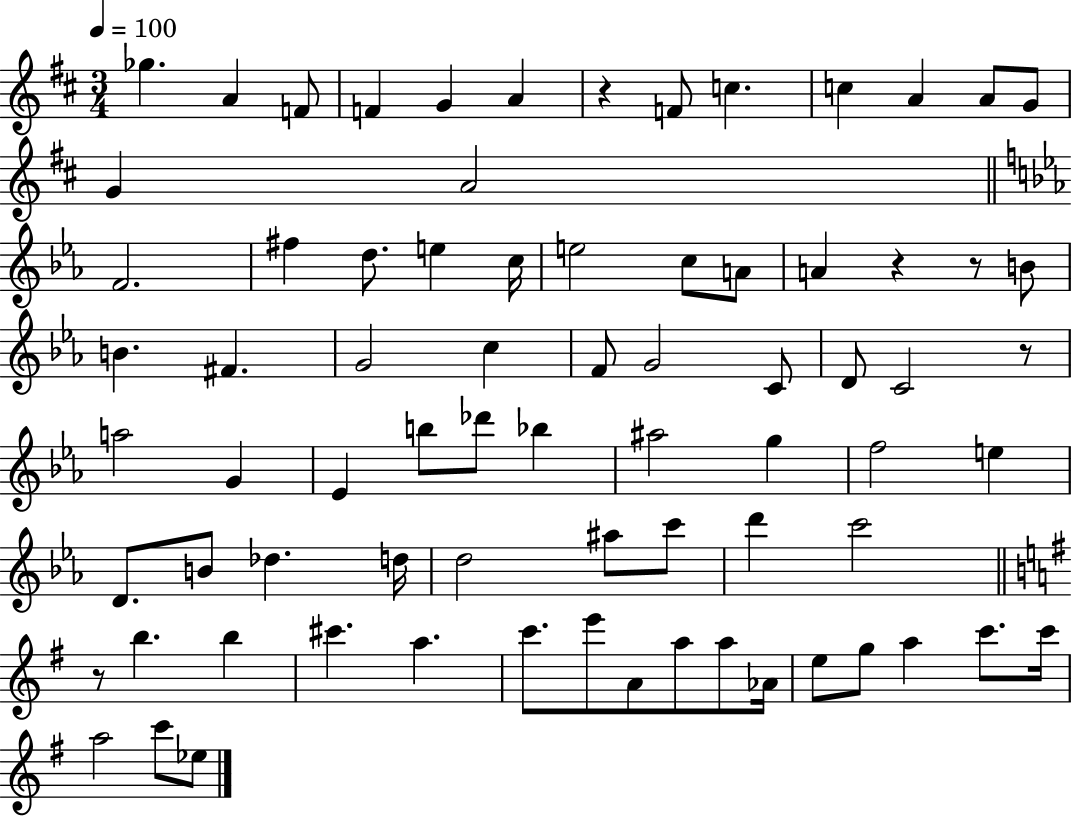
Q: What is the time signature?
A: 3/4